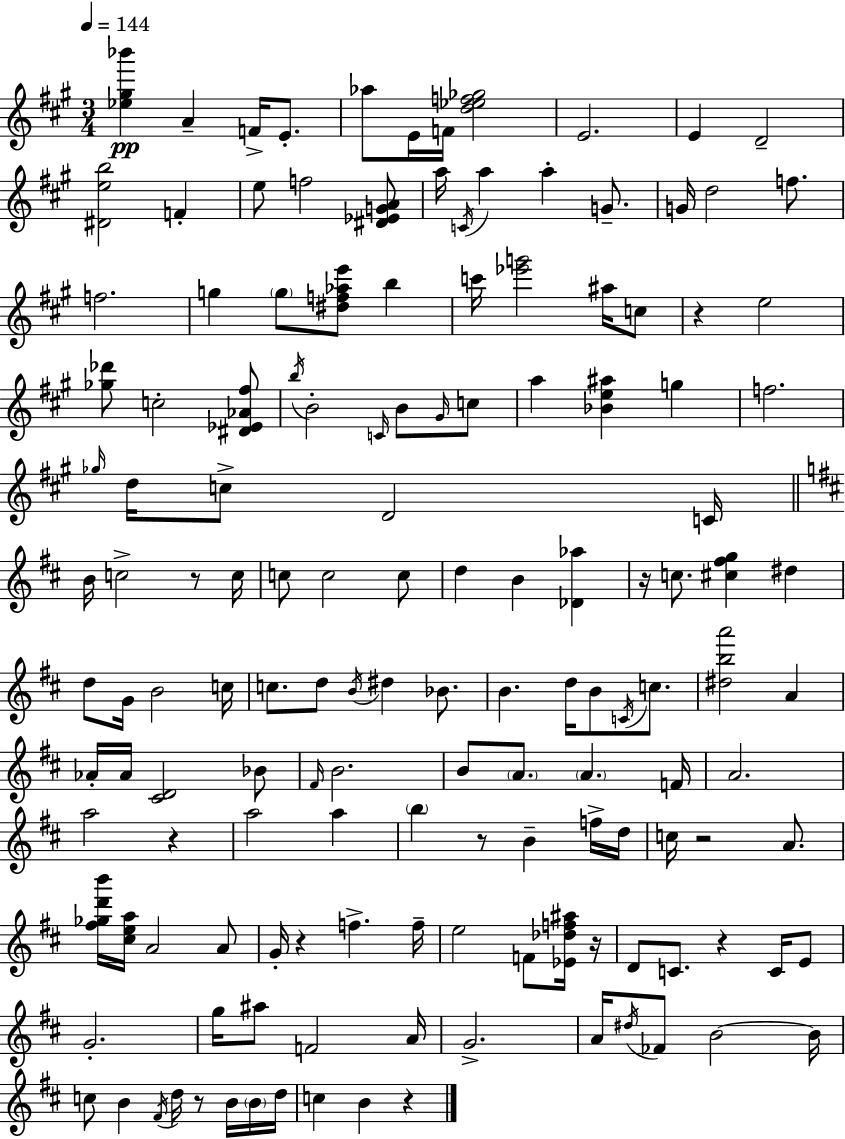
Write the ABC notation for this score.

X:1
T:
M:3/4
L:1/8
Q:1/4=144
K:A
!pp![_eg_b']2 !tenuto!A2 !accent!=F/2 .=E3/2 | _a E/2 =F/2 [d_e=f_g]4 | E6 | E2 !tenuto!D4 |
[^Deb]4 .=F2 | e =f4 [^D_E=GA] | a/2 {/=C/2} a2 .a2 !tenuto!=G3/2 | =G/2 d4 =f3/2 |
=f6 | =g2 =g [^d=f_ae'] b2 | =c'/2 [_e'=g']4 ^a/2 =c | z2 e4 |
[_g_d'] .=c4 [^D_E_Af] | {/b/2} .B4 {=C/2} B {G/2} =c | a2 [_Be^a]2 =g2 | =f6 |
{_g/2} d/2 !accent!=c D4 =C/2 ||
K:D
B/2 !accent!=c4 z =c/2 | =c =c4 =c | d2 B2 [_D_a]2 | z/2 =c3/2 [^cfg]2 ^d2 |
d G/2 B4 =c/2 | =c3/2 d {/B/2} ^d2 _B3/2 | B3 d/2 B {/=C/2} =c3/2 | [^dba']4 A2 |
._A/2 _A/2 [CD]4 _B | {F/2} B6 | B A3/2 A3 =F/2 | A6 |
a4 z2 | a4 a2 | b2 z !tenuto!B2 !accent!=f/2 d/2 | =c/2 z4 A3/2 |
[f_gd'b']/2 [cea]/2 A4 A | .G/2 z2 !accent!=f3 !tenuto!=f/2 | e4 =F [_E_d=f^a]/2 z/2 | D =C3/2 z2 =C/2 E |
.G6 | g/2 ^a =F4 =A/2 | !accent!G6 | A/2 {/^d/2} _F B4- B/2 |
=c B2 {/F/2} d/2 z B/2 B/2 d/2 | =c2 B2 z2 |]